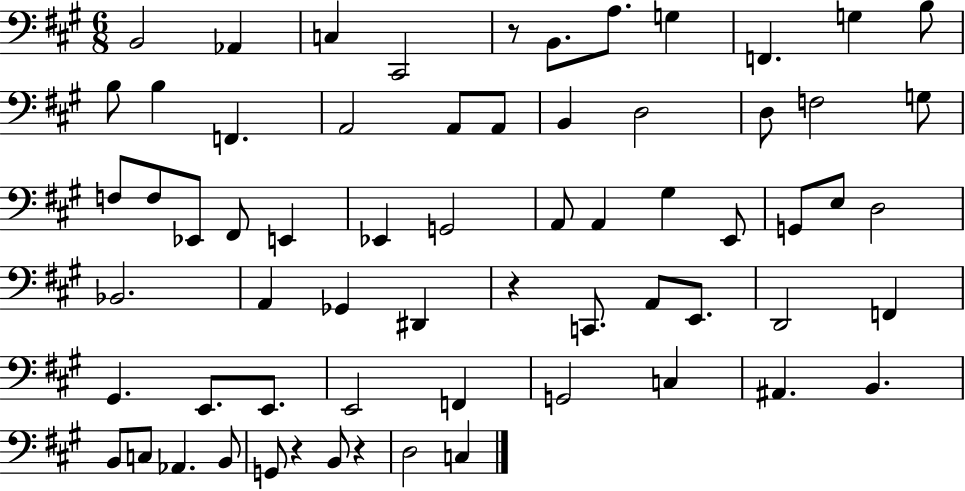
{
  \clef bass
  \numericTimeSignature
  \time 6/8
  \key a \major
  b,2 aes,4 | c4 cis,2 | r8 b,8. a8. g4 | f,4. g4 b8 | \break b8 b4 f,4. | a,2 a,8 a,8 | b,4 d2 | d8 f2 g8 | \break f8 f8 ees,8 fis,8 e,4 | ees,4 g,2 | a,8 a,4 gis4 e,8 | g,8 e8 d2 | \break bes,2. | a,4 ges,4 dis,4 | r4 c,8. a,8 e,8. | d,2 f,4 | \break gis,4. e,8. e,8. | e,2 f,4 | g,2 c4 | ais,4. b,4. | \break b,8 c8 aes,4. b,8 | g,8 r4 b,8 r4 | d2 c4 | \bar "|."
}